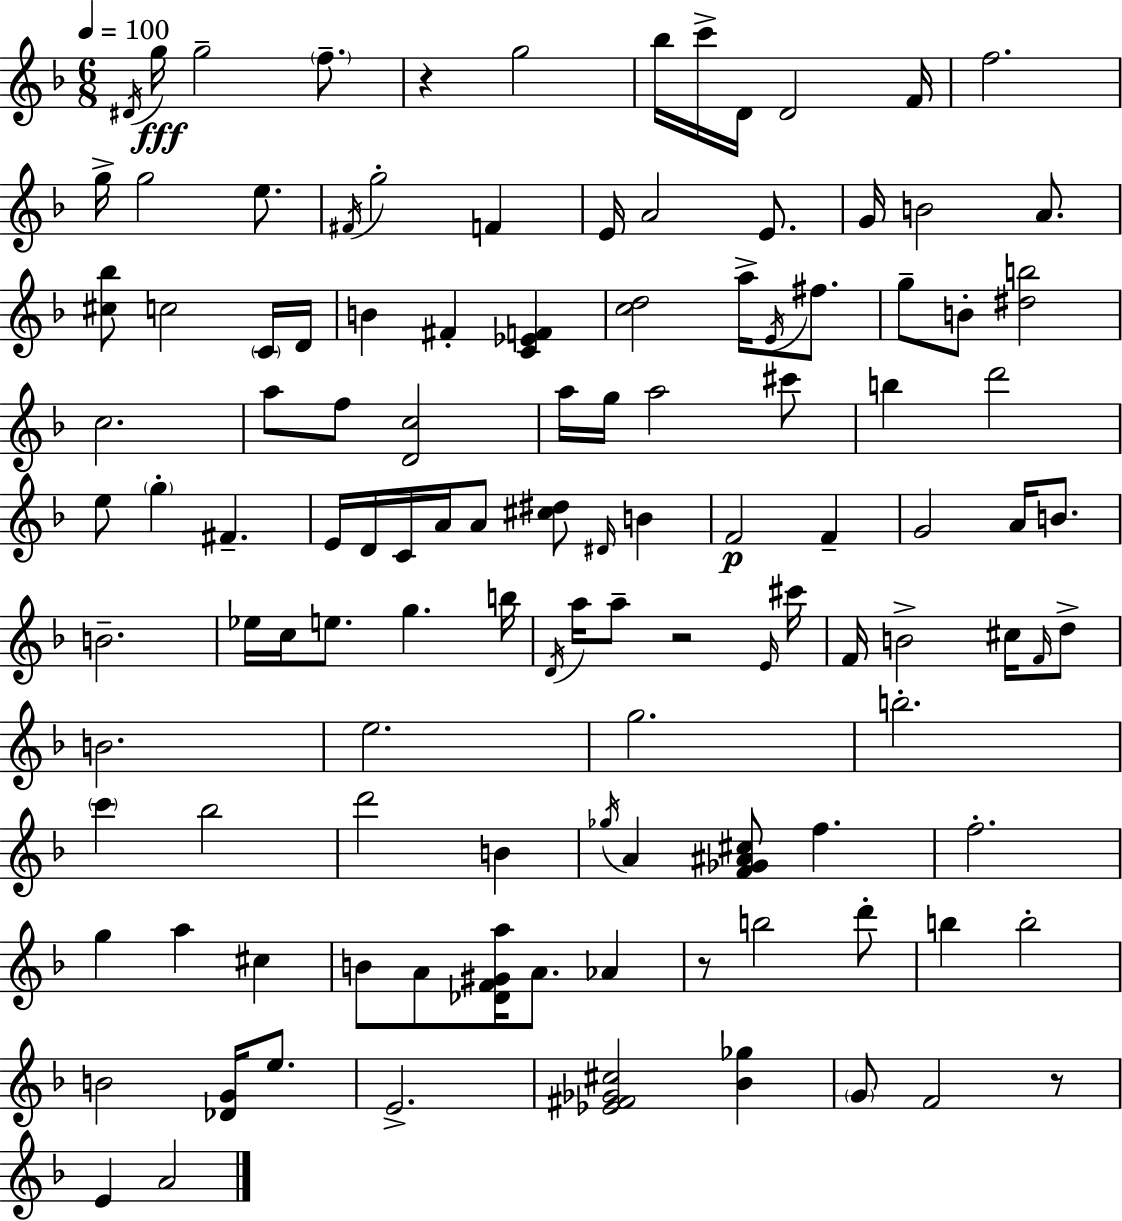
X:1
T:
M:6/8
L:1/8
Q:1/4=100
K:F
{/^D/2} !fff!g/2 !tenuto!g4 !tenuto!f3/2 | z2 g4 | b/2 !accent!c'/2 D/2 D4 F/2 | f6 |
!accent!g/2 g4 e3/2 | {/^F/2} .g4 =F2 | E/2 A4 E3/2 | G/2 =B4 A3/2 |
[^cb] =c4 =C/2 D/2 | =B2 .^F2 [C_E=F]2 | [cd]4 !accent!a/2 {/E/2} ^f3/2 | !tenuto!g .=B [^d=b]4 |
c6 | a f [Dc]4 | a/2 g/2 a4 ^c' | =b2 d'4 |
e .g2 !tenuto!^F3 | E/2 D/2 C/2 A/2 A [^c^d] {^D/2} =B2 | !p!F4 !tenuto!F2 | G4 A/2 =B3/2 |
!tenuto!=B6 | _e/2 c/2 =e3/2 g3 =b/2 | {/D/2} a/2 !tenuto!a z4 {E/2} ^c'/2 | F/2 !accent!=B4 ^c/2 {F/2} !accent!d |
=B6 | e6 | g6 | .=b6 |
c'2 b4 | d'4 =B2 | {/_g/2} A2 [F_G^A^c] f3 | .f6 |
g2 a2 ^c2 | =B A [_DF^Ga]/2 A3/2 _A2 | z =b4 .d' | =b2 .=b4 |
=B4 [_DG]/2 e3/2 | !accent!E6 | [_E^F_G^c]4 [B_g]2 | G F4 z |
E2 A4 |]